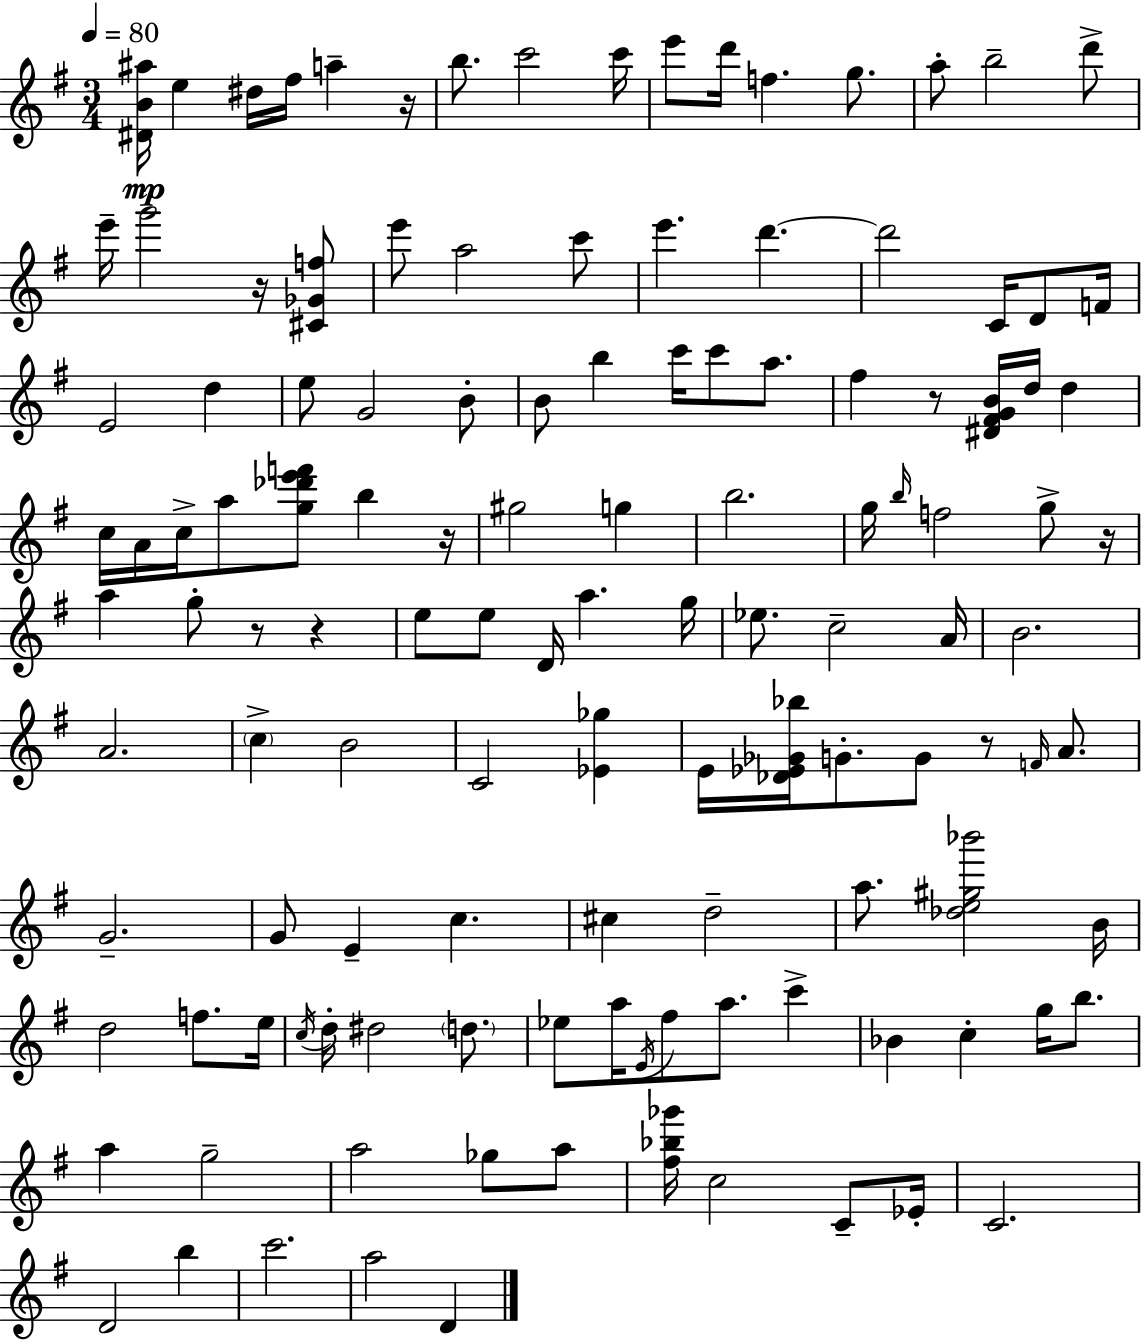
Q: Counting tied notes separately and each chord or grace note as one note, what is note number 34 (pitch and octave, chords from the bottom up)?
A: B5